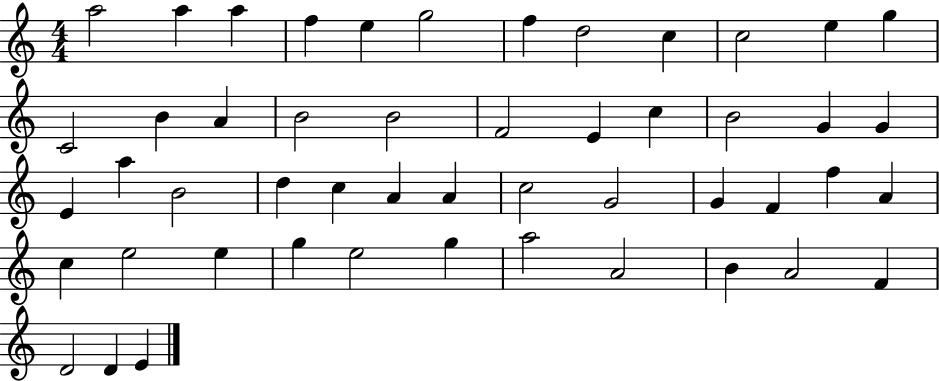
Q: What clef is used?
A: treble